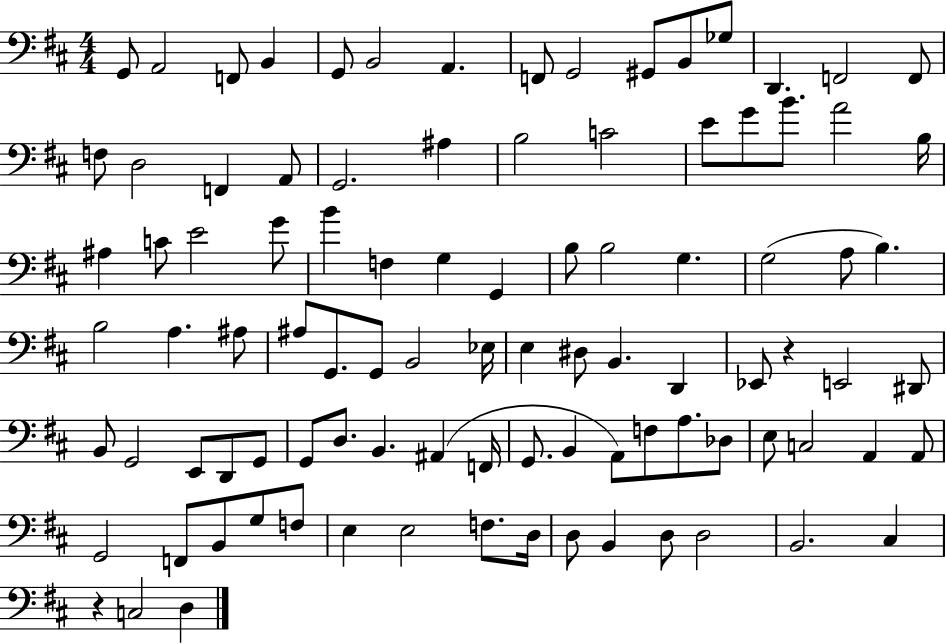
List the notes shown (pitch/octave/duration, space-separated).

G2/e A2/h F2/e B2/q G2/e B2/h A2/q. F2/e G2/h G#2/e B2/e Gb3/e D2/q. F2/h F2/e F3/e D3/h F2/q A2/e G2/h. A#3/q B3/h C4/h E4/e G4/e B4/e. A4/h B3/s A#3/q C4/e E4/h G4/e B4/q F3/q G3/q G2/q B3/e B3/h G3/q. G3/h A3/e B3/q. B3/h A3/q. A#3/e A#3/e G2/e. G2/e B2/h Eb3/s E3/q D#3/e B2/q. D2/q Eb2/e R/q E2/h D#2/e B2/e G2/h E2/e D2/e G2/e G2/e D3/e. B2/q. A#2/q F2/s G2/e. B2/q A2/e F3/e A3/e. Db3/e E3/e C3/h A2/q A2/e G2/h F2/e B2/e G3/e F3/e E3/q E3/h F3/e. D3/s D3/e B2/q D3/e D3/h B2/h. C#3/q R/q C3/h D3/q